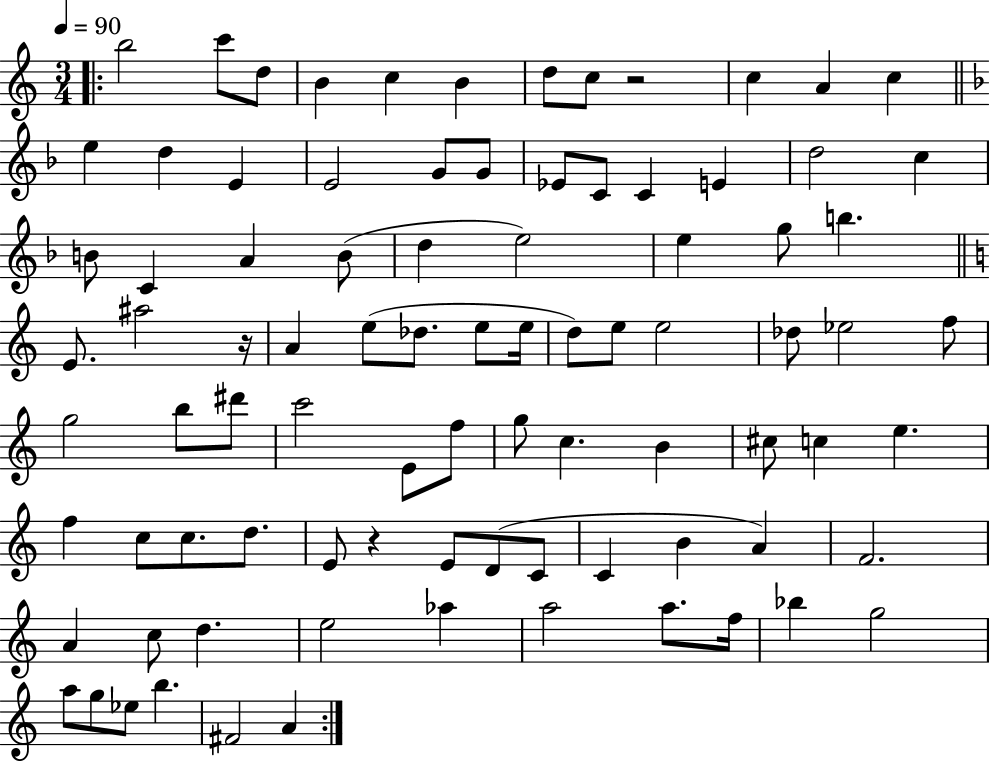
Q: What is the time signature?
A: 3/4